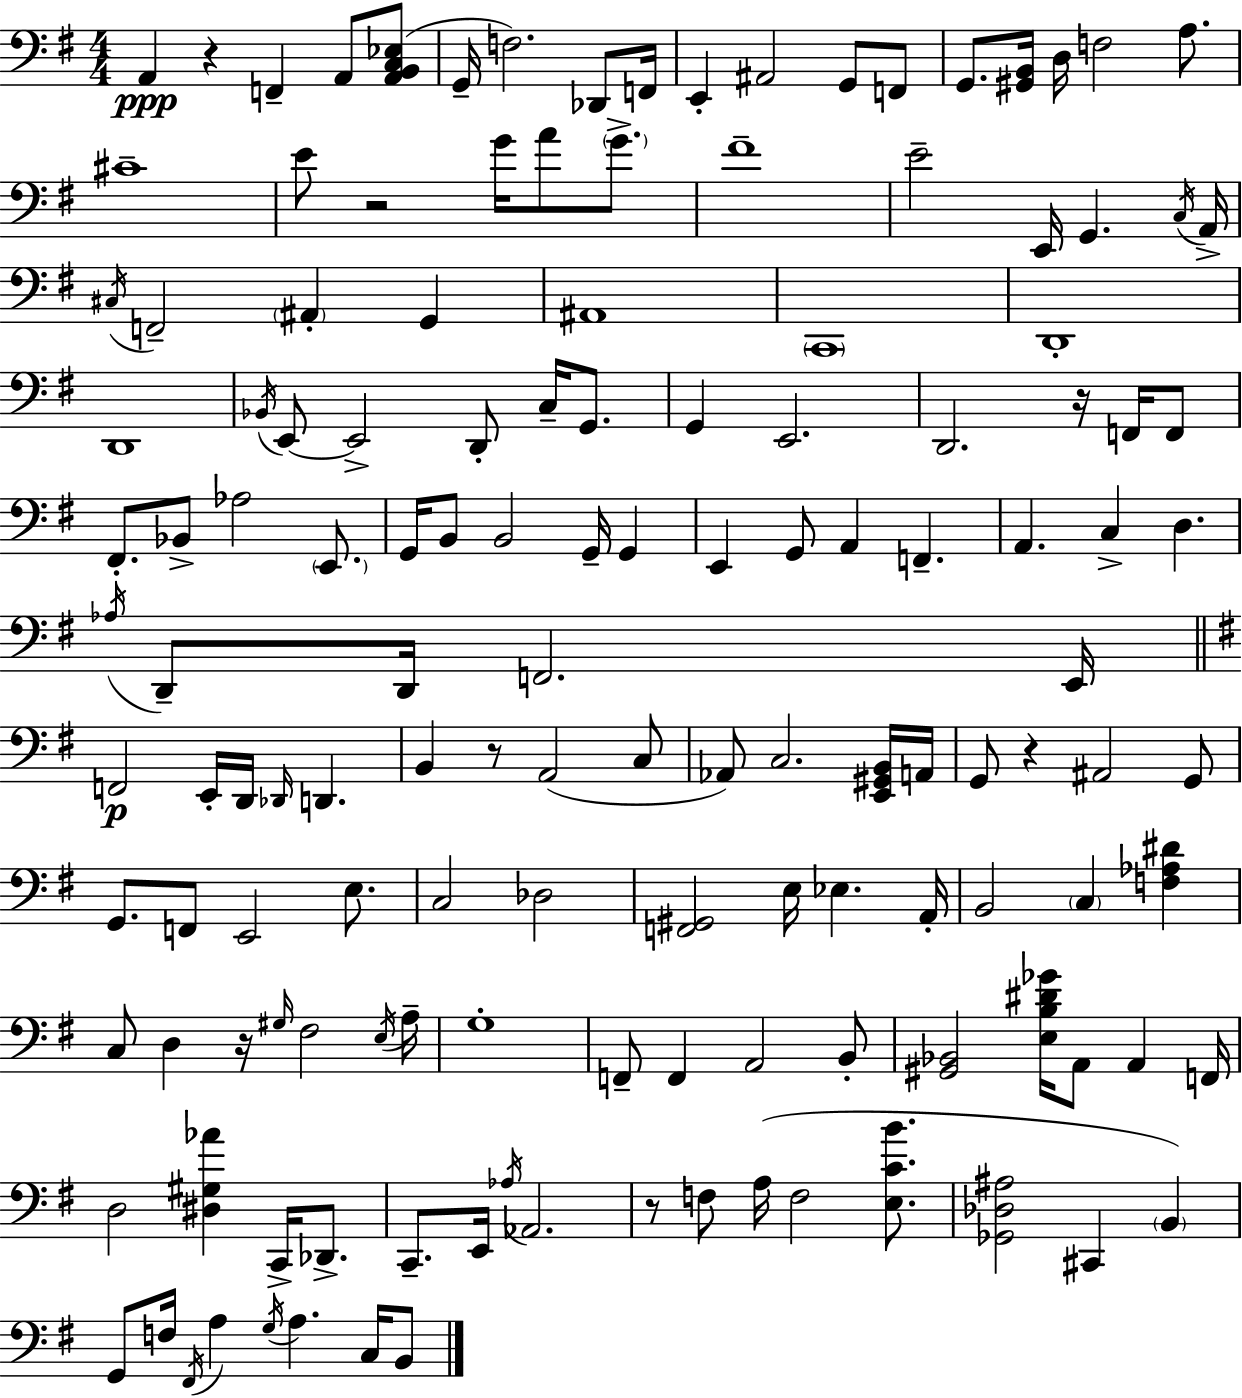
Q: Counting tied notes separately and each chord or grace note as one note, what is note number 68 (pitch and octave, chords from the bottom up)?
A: E2